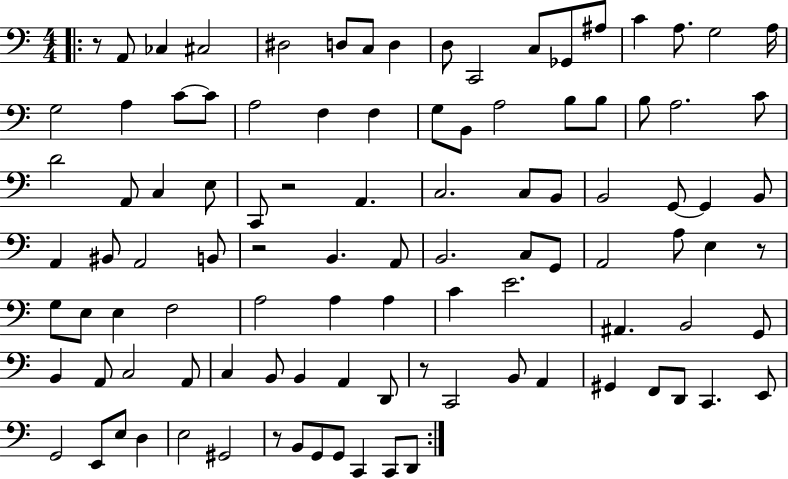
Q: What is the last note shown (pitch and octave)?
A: D2